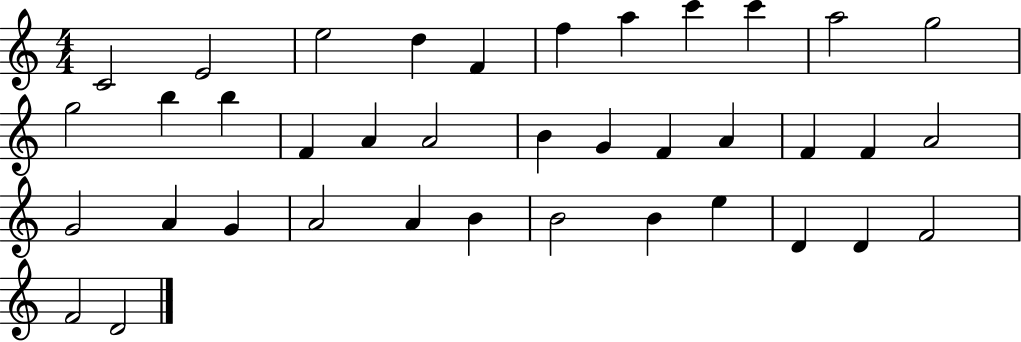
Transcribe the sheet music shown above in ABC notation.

X:1
T:
M:4/4
L:1/8
K:C
C4 E4 | e4 d2 F2 | f2 a2 c'2 c'2 | a4 g4 |
g4 b2 b2 | F2 A2 A4 | B2 G2 F2 A2 | F2 F2 A4 |
G4 A2 G2 | A4 A2 B2 | B4 B2 e2 | D2 D2 F4 |
F4 D4 |]